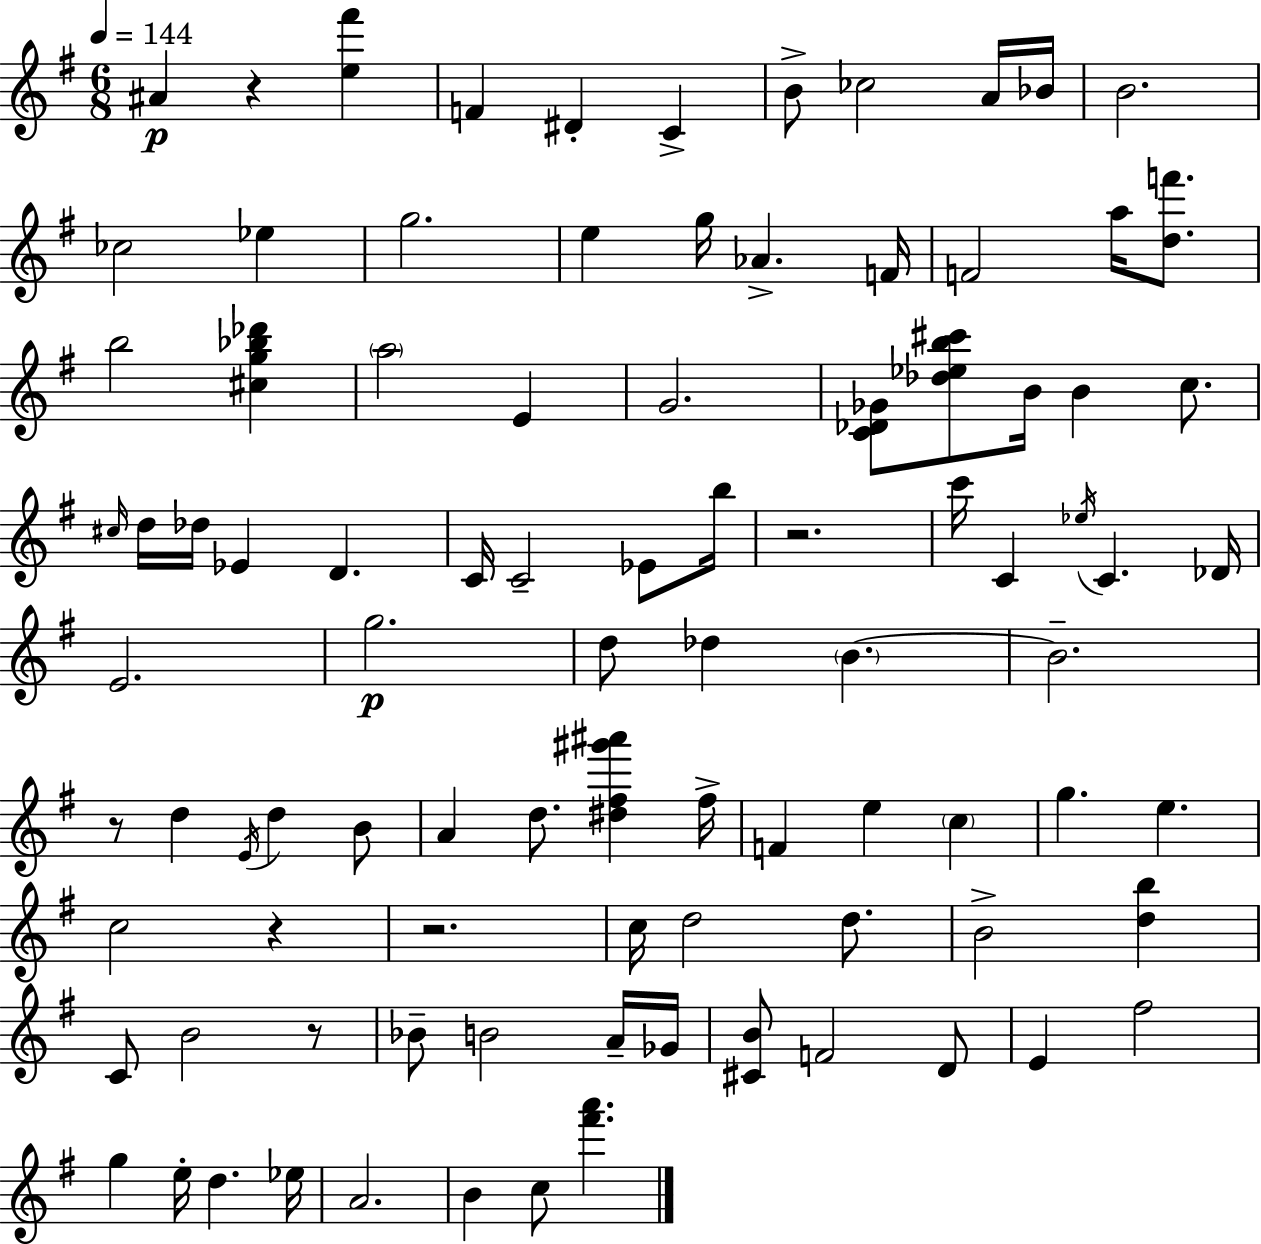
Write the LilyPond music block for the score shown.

{
  \clef treble
  \numericTimeSignature
  \time 6/8
  \key e \minor
  \tempo 4 = 144
  ais'4\p r4 <e'' fis'''>4 | f'4 dis'4-. c'4-> | b'8-> ces''2 a'16 bes'16 | b'2. | \break ces''2 ees''4 | g''2. | e''4 g''16 aes'4.-> f'16 | f'2 a''16 <d'' f'''>8. | \break b''2 <cis'' g'' bes'' des'''>4 | \parenthesize a''2 e'4 | g'2. | <c' des' ges'>8 <des'' ees'' b'' cis'''>8 b'16 b'4 c''8. | \break \grace { cis''16 } d''16 des''16 ees'4 d'4. | c'16 c'2-- ees'8 b''16 | r2. | c'''16 c'4 \acciaccatura { ees''16 } c'4. des'16 | \break e'2. | g''2.\p | d''8 des''4 \parenthesize b'4.~ | b'2.-- | \break r8 d''4 \acciaccatura { e'16 } d''4 b'8 | a'4 d''8. <dis'' fis'' gis''' ais'''>4 fis''16-> | f'4 e''4 \parenthesize c''4 | g''4. e''4. | \break c''2 r4 | r2. | c''16 d''2 d''8. | b'2-> <d'' b''>4 | \break c'8 b'2 r8 | bes'8-- b'2 a'16-- ges'16 | <cis' b'>8 f'2 d'8 | e'4 fis''2 | \break g''4 e''16-. d''4. ees''16 | a'2. | b'4 c''8 <fis''' a'''>4. | \bar "|."
}